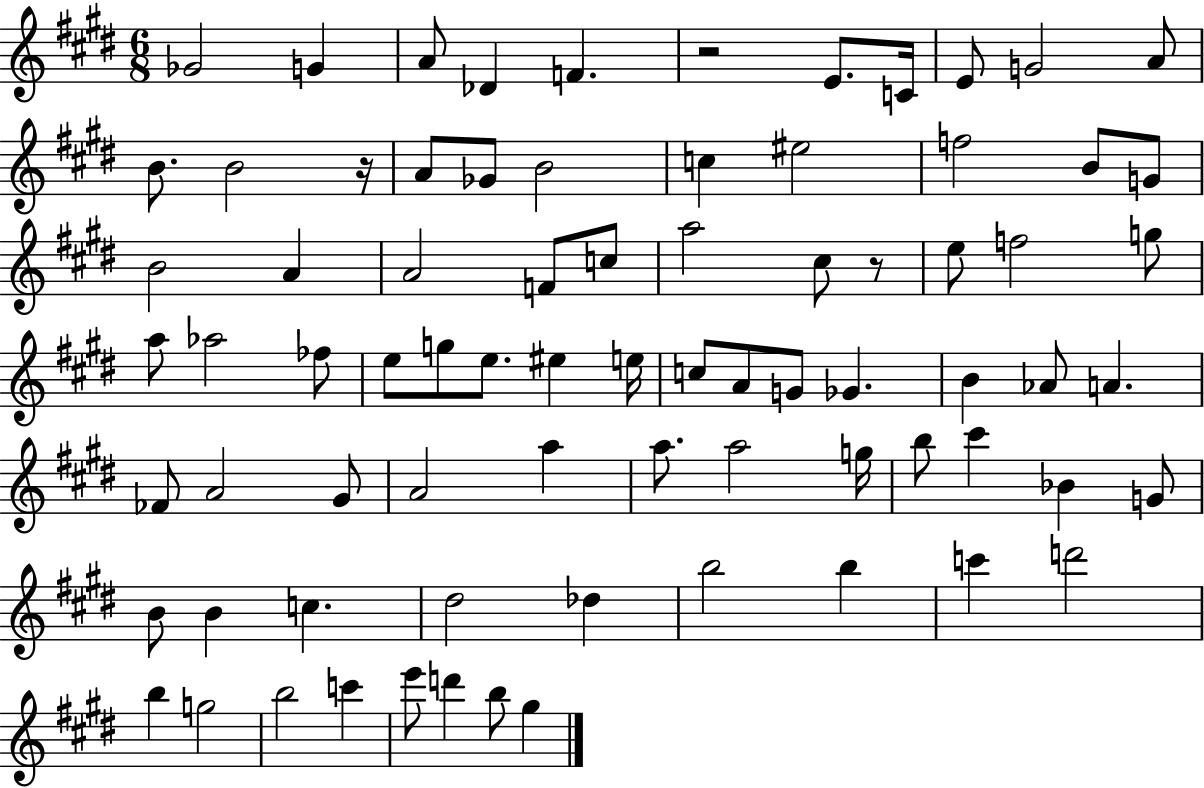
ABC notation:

X:1
T:
M:6/8
L:1/8
K:E
_G4 =G2 | A _D2 =F3 | z4 E3/2 =C/2 | E =G4 A |
B3/2 B4 z/2 | A _G B4 | =c2 ^e4 | =f4 B =G |
B4 A2 | A4 =F =c | a4 c z | e =f4 =g |
a _a4 _f | e =g e3/2 ^e2 =e/2 | =c A =G _G3 | B2 _A =A3 |
_F A4 G | A4 a2 | a3/2 a4 =g/2 | b c'2 _B2 =G |
B B2 =c3 | d4 _d2 | b4 b2 | =c'2 =d'4 |
b2 =g4 | b4 =c'2 | e' =d'2 b g2 |]